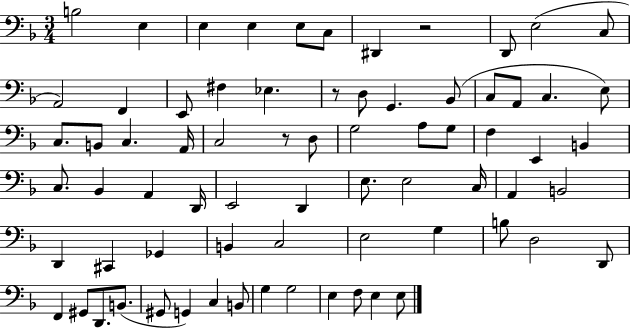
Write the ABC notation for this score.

X:1
T:
M:3/4
L:1/8
K:F clef=bass
=B,4 E,2 | E,2 E,2 E, C, | ^D,,2 z4 | D,, (E,4 C, |
A,,4) F,,2 | E,, ^F,2 _E,3 | z D, G,,3 (B,, | C, A,, C,3 E,) |
C,3/2 =B,, C,3 A,,/2 | C,4 z D, | G,4 A, G, | F,2 E,,2 =B,,2 |
C,3/2 B,,2 A,,2 D,,/2 | E,,4 D,,2 | E,3/2 E,4 C,/2 | A,,2 =B,,4 |
D,,2 ^C,,2 _G,,2 | =B,,2 C,4 | E,4 G,2 | =B, D,4 D,, |
F,,2 ^G,, D,,3/2 (=B,,3/2 | ^G,, =G,,2) C,2 =B,, | G,2 G,4 | E,2 F, E,2 E, |]